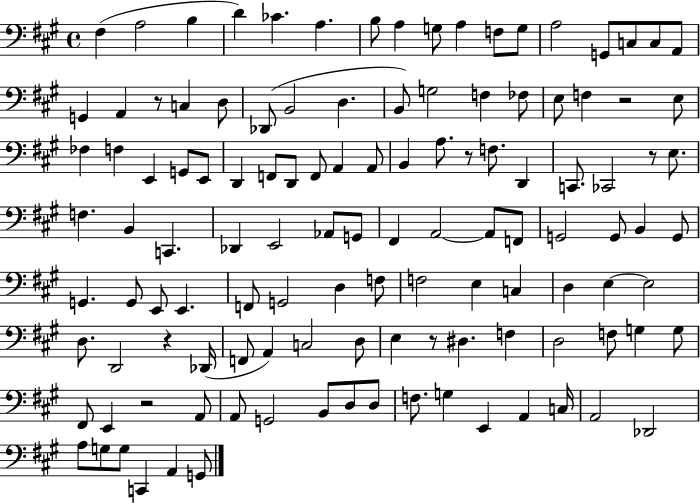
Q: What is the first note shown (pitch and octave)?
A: F#3